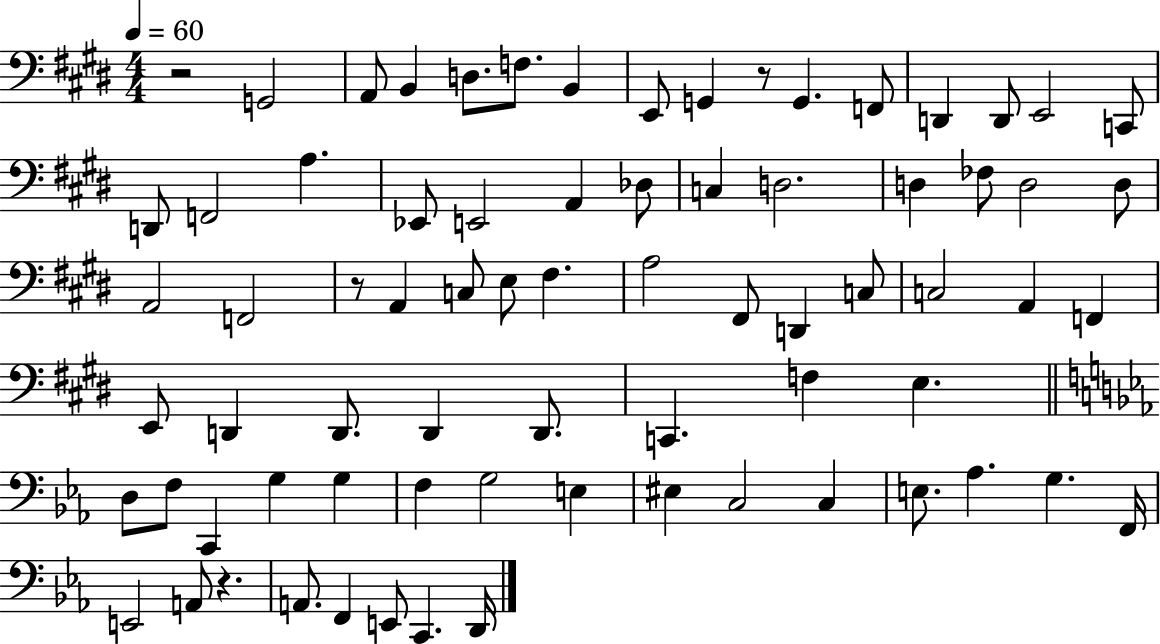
{
  \clef bass
  \numericTimeSignature
  \time 4/4
  \key e \major
  \tempo 4 = 60
  r2 g,2 | a,8 b,4 d8. f8. b,4 | e,8 g,4 r8 g,4. f,8 | d,4 d,8 e,2 c,8 | \break d,8 f,2 a4. | ees,8 e,2 a,4 des8 | c4 d2. | d4 fes8 d2 d8 | \break a,2 f,2 | r8 a,4 c8 e8 fis4. | a2 fis,8 d,4 c8 | c2 a,4 f,4 | \break e,8 d,4 d,8. d,4 d,8. | c,4. f4 e4. | \bar "||" \break \key ees \major d8 f8 c,4 g4 g4 | f4 g2 e4 | eis4 c2 c4 | e8. aes4. g4. f,16 | \break e,2 a,8 r4. | a,8. f,4 e,8 c,4. d,16 | \bar "|."
}